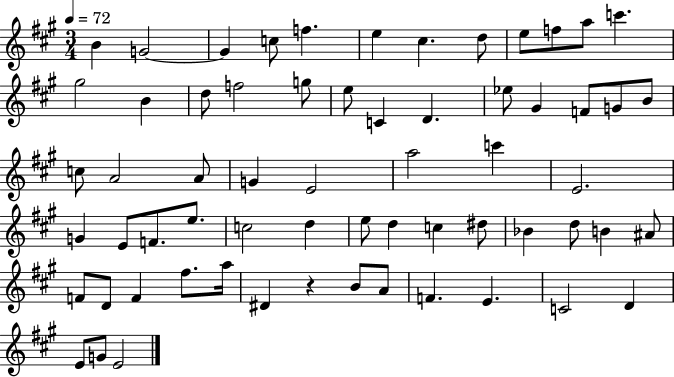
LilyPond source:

{
  \clef treble
  \numericTimeSignature
  \time 3/4
  \key a \major
  \tempo 4 = 72
  b'4 g'2~ | g'4 c''8 f''4. | e''4 cis''4. d''8 | e''8 f''8 a''8 c'''4. | \break gis''2 b'4 | d''8 f''2 g''8 | e''8 c'4 d'4. | ees''8 gis'4 f'8 g'8 b'8 | \break c''8 a'2 a'8 | g'4 e'2 | a''2 c'''4 | e'2. | \break g'4 e'8 f'8. e''8. | c''2 d''4 | e''8 d''4 c''4 dis''8 | bes'4 d''8 b'4 ais'8 | \break f'8 d'8 f'4 fis''8. a''16 | dis'4 r4 b'8 a'8 | f'4. e'4. | c'2 d'4 | \break e'8 g'8 e'2 | \bar "|."
}